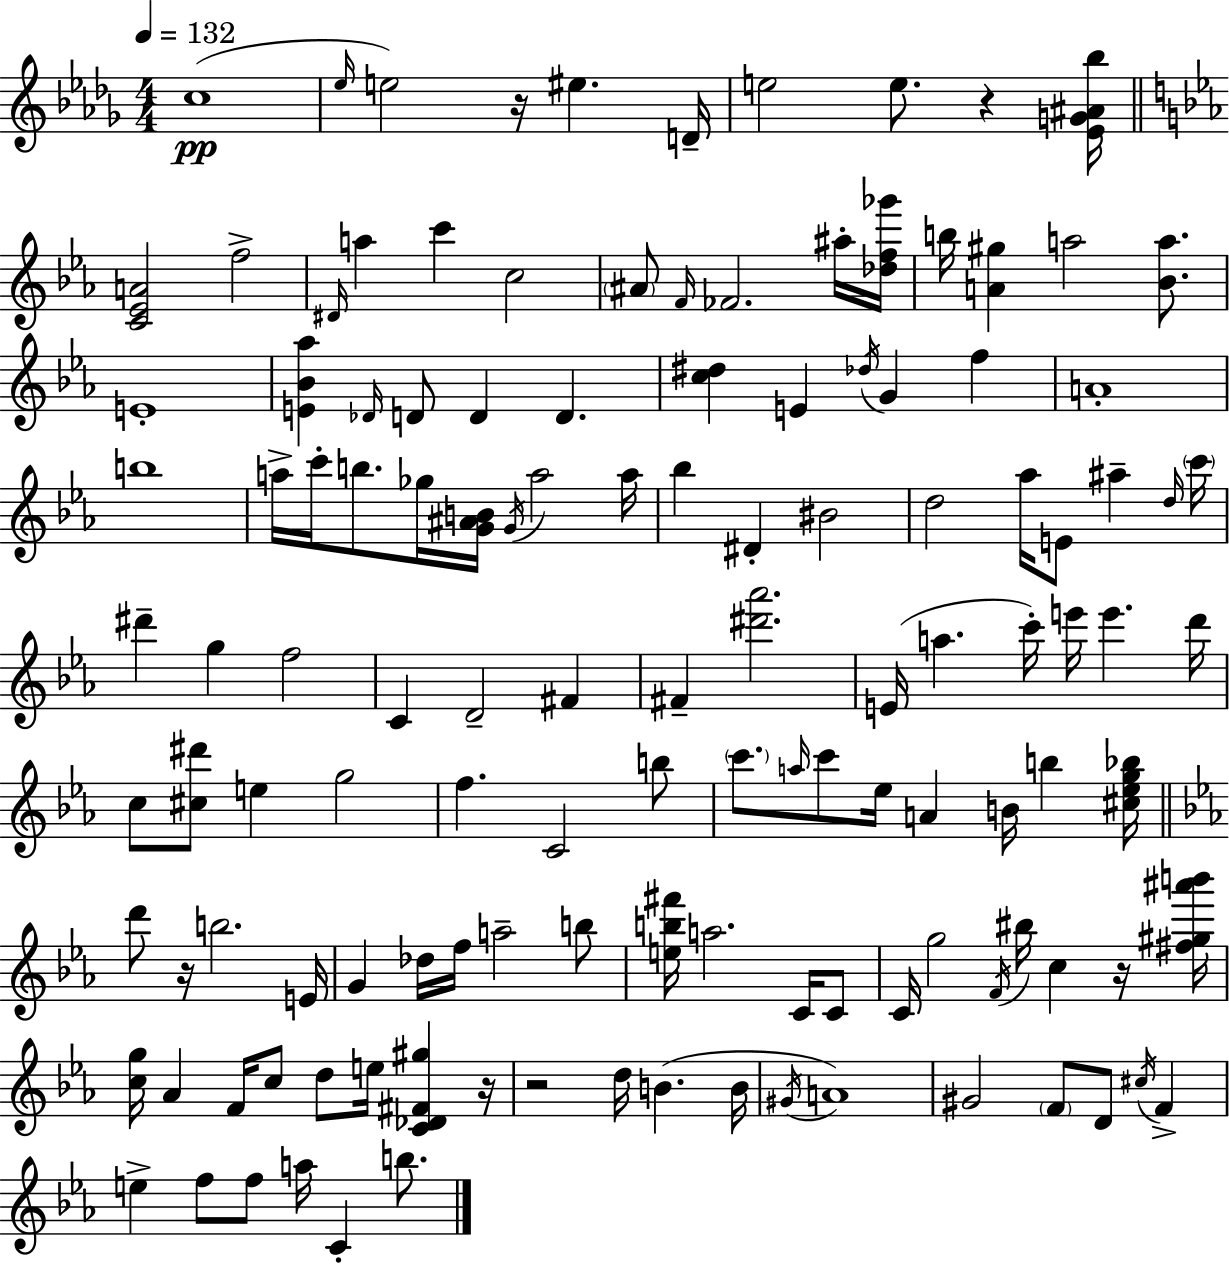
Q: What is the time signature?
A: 4/4